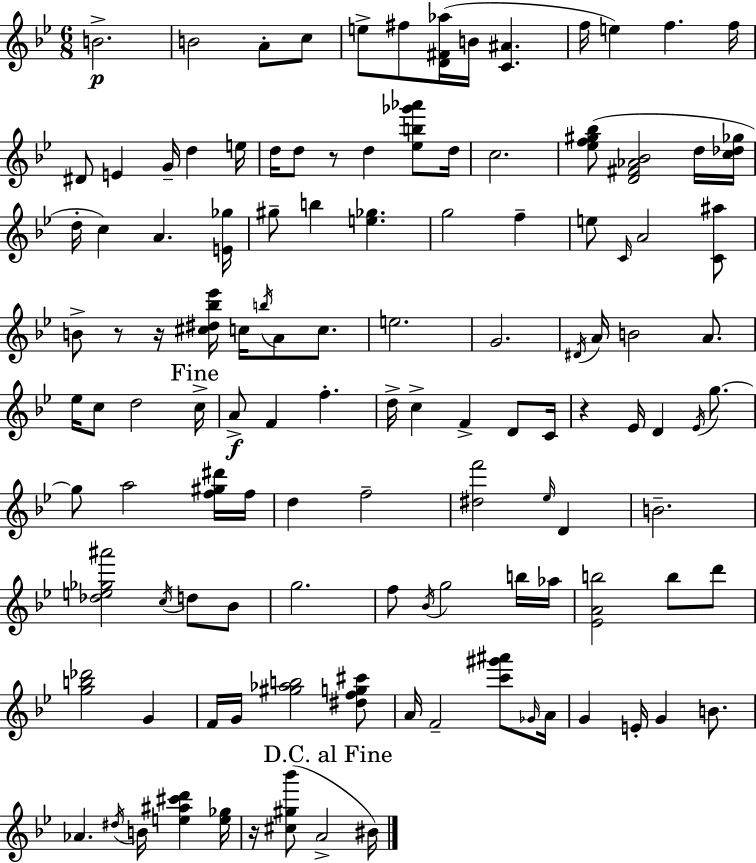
X:1
T:
M:6/8
L:1/8
K:Gm
!p!!accent!=B6 | =B4 .A c | !accent!=e ^f ([D^F_a]/2 =B/2 [C^A]3 | f/2 =e2) f3 f/2 |
^D =E2 !tenuto!G/2 =d2 =e/2 | d/2 d z d2 [e=b_g'_a'] d/2 | c6 | ([ef^gb] [D^F_AB]4 d/2 [c_d_g]/2 |
.d/2 c2) A3 [=E_g]/2 | !tenuto!^g =b2 [=e_g]3 | g4 !tenuto!f2 | =e {C/2} A4 [C^a] |
!accent!=B z z/2 [^c^d_be']/2 =c/2 {/=b/2} A =c3/2 | =e6 | G6 | {/^D/2} A/2 =B4 A3/2 |
e/2 c d4 !accent!c/2 "^Fine"| !f!!accent!A F2 .f3 | !accent!d/2 !accent!c2 !accent!F2 D C/2 | z2 E/2 D2 {/E/2} g3/2- |
g a4 [f^g^d']/2 f/2 | d2 !tenuto!f4 | [^df']4 {e/2} =D2 | !tenuto!=B6 |
[_d=e_g^a']4 {/c/2} =d B | g6 | f {/B/2} g4 =b/2 _a/2 | [EA=b]4 =b d' |
[g=b_d']4 G2 | F/2 G/2 [^g_a=b]4 [^df=g^c'] | A/2 !tenuto!F4 [c'^g'^a'] {_G/2} =A/2 | G2 .=E/2 G2 =B3/2 |
_A3 {/^d/2} =B/2 [=e^a^c'=d']2 [=e_g]/2 | z/2 ([^c^gb'] !accent!A4 ^B/2) "^D.C. al Fine"|]